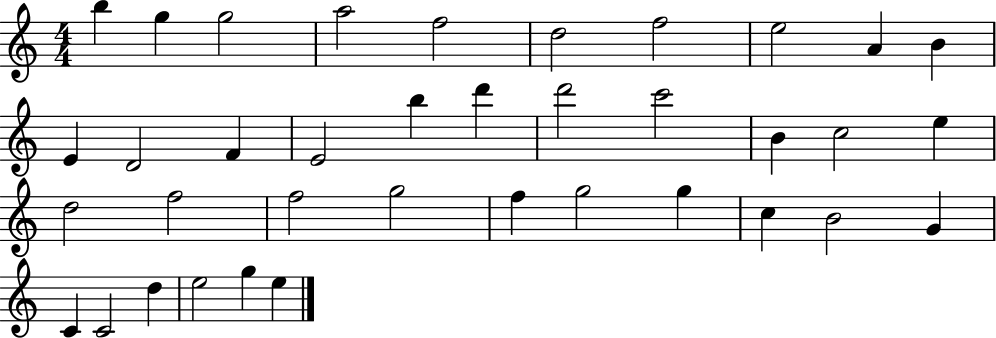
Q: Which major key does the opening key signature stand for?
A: C major